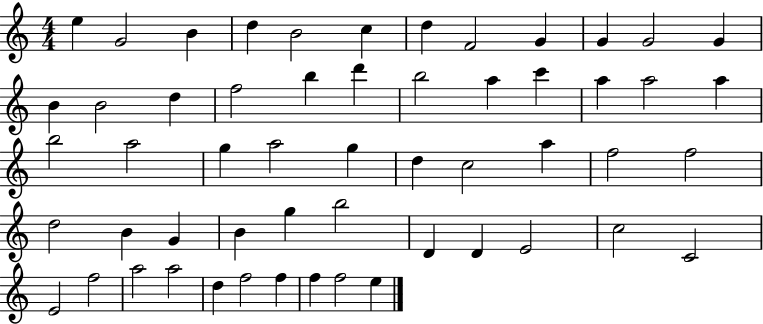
X:1
T:
M:4/4
L:1/8
K:C
e2 G4 B2 | d2 B4 c2 | d2 F4 G2 | G2 G4 G2 |
B2 B4 d2 | f4 b2 d'2 | b4 a2 c'2 | a2 a4 a2 |
b4 a4 | g2 a4 g2 | d2 c4 a2 | f4 f4 |
d4 B2 G2 | B2 g2 b4 | D2 D2 E4 | c4 C4 |
E4 f4 | a4 a4 | d2 f4 f2 | f2 f4 e2 |]